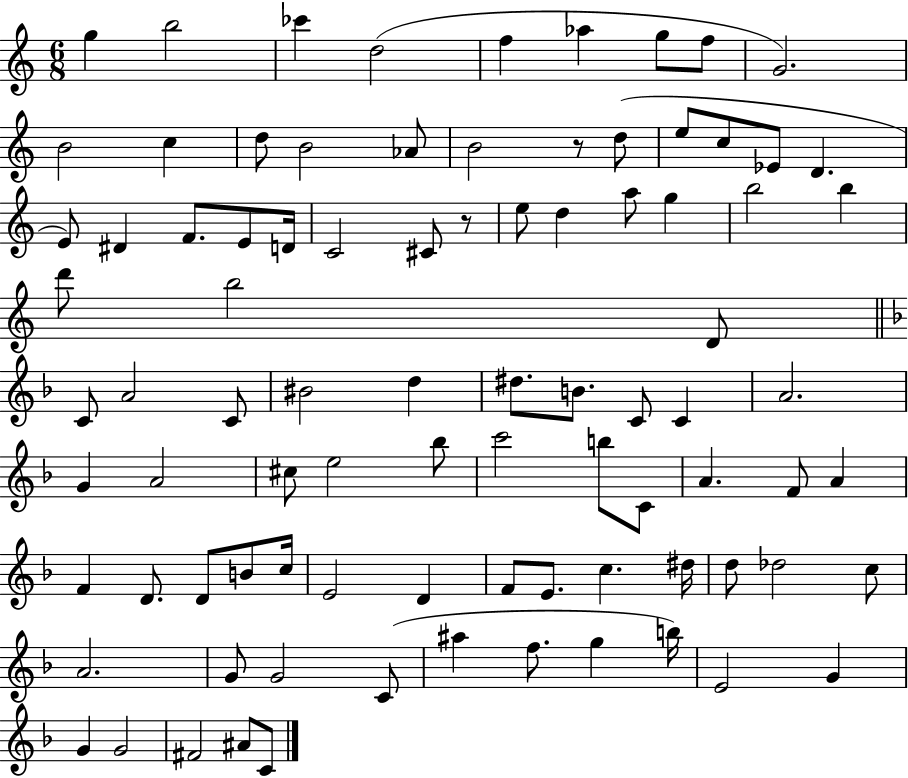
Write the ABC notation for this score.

X:1
T:
M:6/8
L:1/8
K:C
g2 b4 | _c'2 (d4 | f2 _a2 g f | G6) |
B4 c2 | d B4 _A | B4 z (d | e c _E D3 |
E) ^D2 F3/2 E =D/2 | C4 ^C z | e d2 a g2 | b4 b2 |
d' b4 D ||
K:F
C A4 C | ^B4 d2 | ^d3/2 =B3/2 C C2 | A6 |
G2 A4 | ^c e4 b | c'4 =b C | A3 F A2 |
F2 D3/2 D =B c/2 | E4 D2 | F E3/2 c3 ^d/2 | d _d4 c |
A6 | G G4 (C | ^a2 f3/2 g2 =b/2) | E4 G2 |
G2 G4 | ^F4 ^A C |]